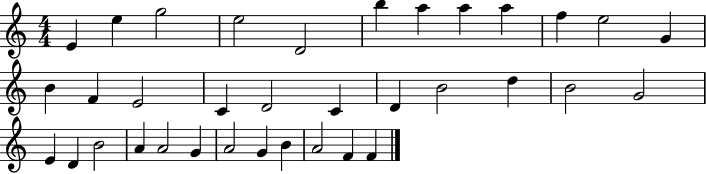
X:1
T:
M:4/4
L:1/8
K:C
E2 e2 g4 | e4 D4 | b2 a2 a2 a2 | f2 e4 G2 |
B2 F2 E4 | C2 D4 C2 | D2 B4 d2 | B4 G4 |
E2 D2 B4 | A2 A4 G2 | A4 G2 B2 | A4 F2 F2 |]